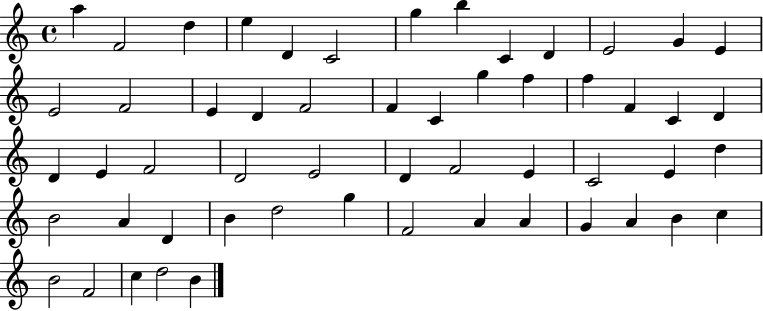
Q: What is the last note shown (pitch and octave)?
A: B4